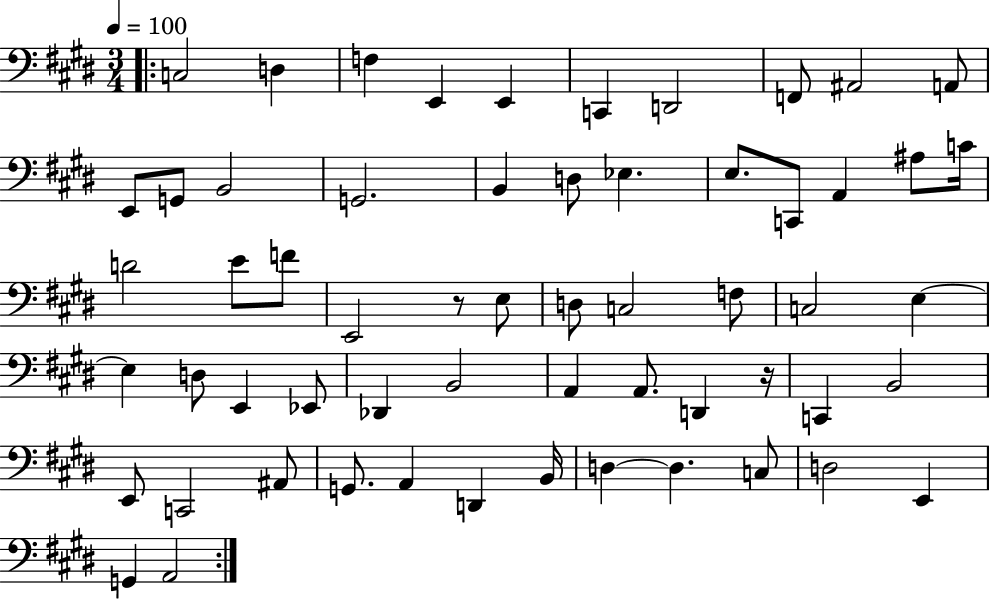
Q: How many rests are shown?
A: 2